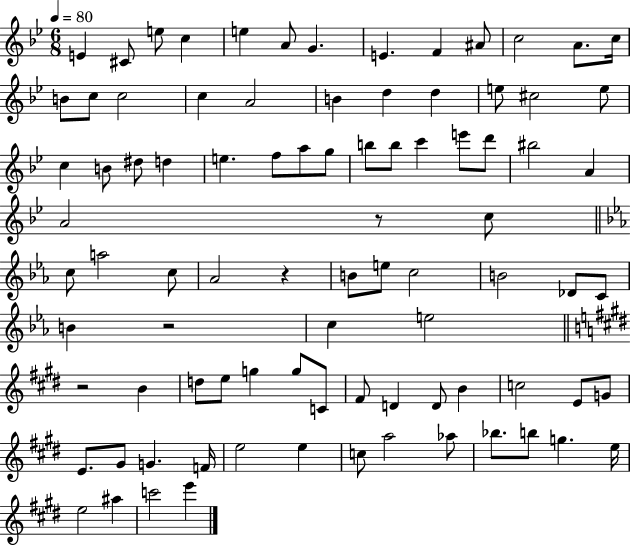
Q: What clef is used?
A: treble